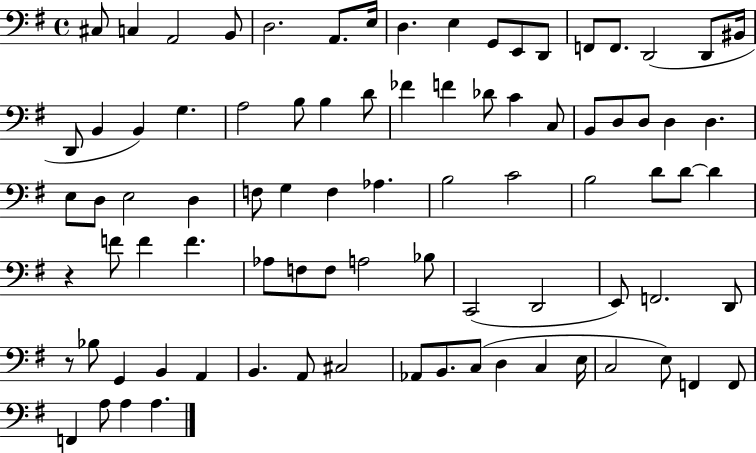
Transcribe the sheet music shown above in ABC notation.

X:1
T:
M:C
L:1/8
K:G clef=bass
^C, =C,2 A,,4 B,, | D,6 A,,3/2 E,/2 | D,3 E,2 G,, E,, D,, | =F,, =F,,3/2 (D,,4 D,, ^B,,/2 |
D,, B,,2 B,,2) G,3 | A,4 B, B,2 D | _F2 =F2 _D C2 C, | B,, D, D, D,2 D,3 |
E, D, E,4 D,2 | =F, G,2 =F,2 _A,3 | B,4 C4 | B,4 D D- D2 |
z2 =F =F2 =F3 | _A, =F, =F, =A,4 _B, | (C,,4 D,,4 | E,,) =F,,6 D,, |
z _B, G,,2 =B,,2 A,,2 | B,,3 A,, ^C,4 | _A,, B,,3/2 (C, D,2 C,2 E,/2 | C,4 E,) =F,,2 =F,, |
=F,,2 A, A,2 A,3 |]